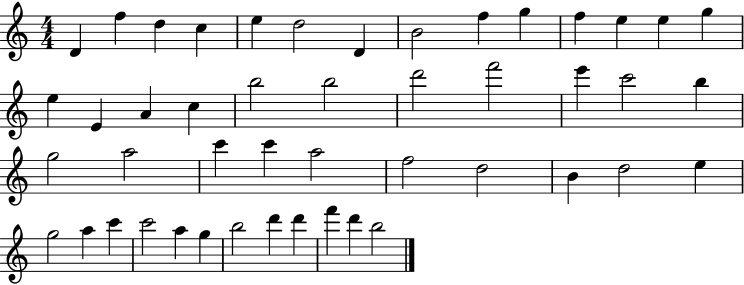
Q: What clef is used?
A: treble